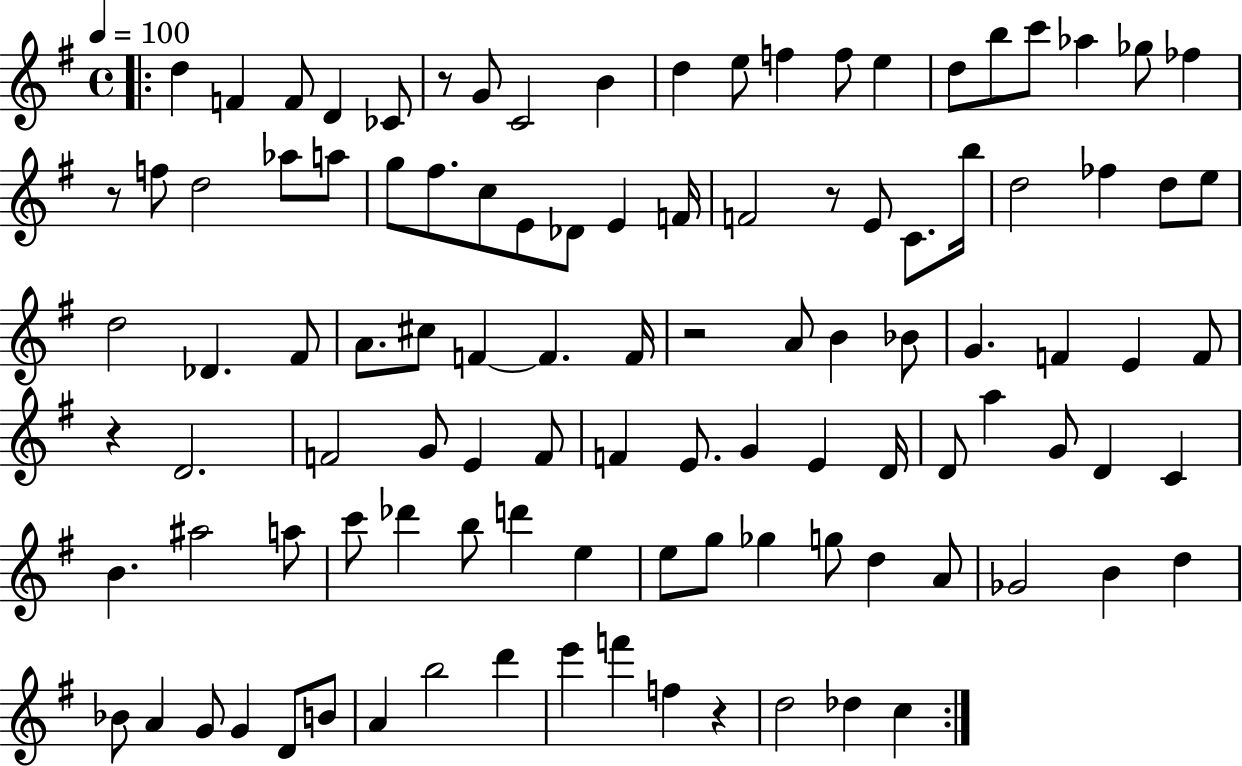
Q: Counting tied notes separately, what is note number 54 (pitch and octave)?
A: D4